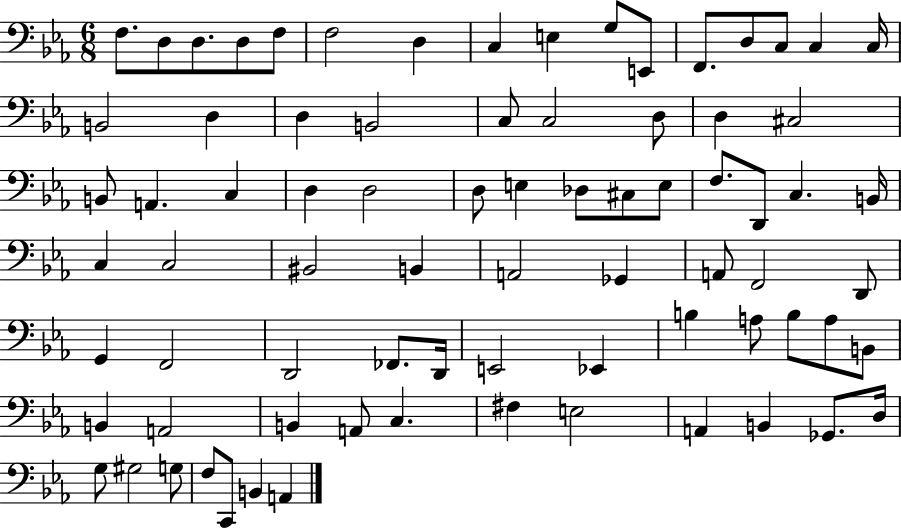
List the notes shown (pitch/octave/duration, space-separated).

F3/e. D3/e D3/e. D3/e F3/e F3/h D3/q C3/q E3/q G3/e E2/e F2/e. D3/e C3/e C3/q C3/s B2/h D3/q D3/q B2/h C3/e C3/h D3/e D3/q C#3/h B2/e A2/q. C3/q D3/q D3/h D3/e E3/q Db3/e C#3/e E3/e F3/e. D2/e C3/q. B2/s C3/q C3/h B#2/h B2/q A2/h Gb2/q A2/e F2/h D2/e G2/q F2/h D2/h Fb2/e. D2/s E2/h Eb2/q B3/q A3/e B3/e A3/e B2/e B2/q A2/h B2/q A2/e C3/q. F#3/q E3/h A2/q B2/q Gb2/e. D3/s G3/e G#3/h G3/e F3/e C2/e B2/q A2/q